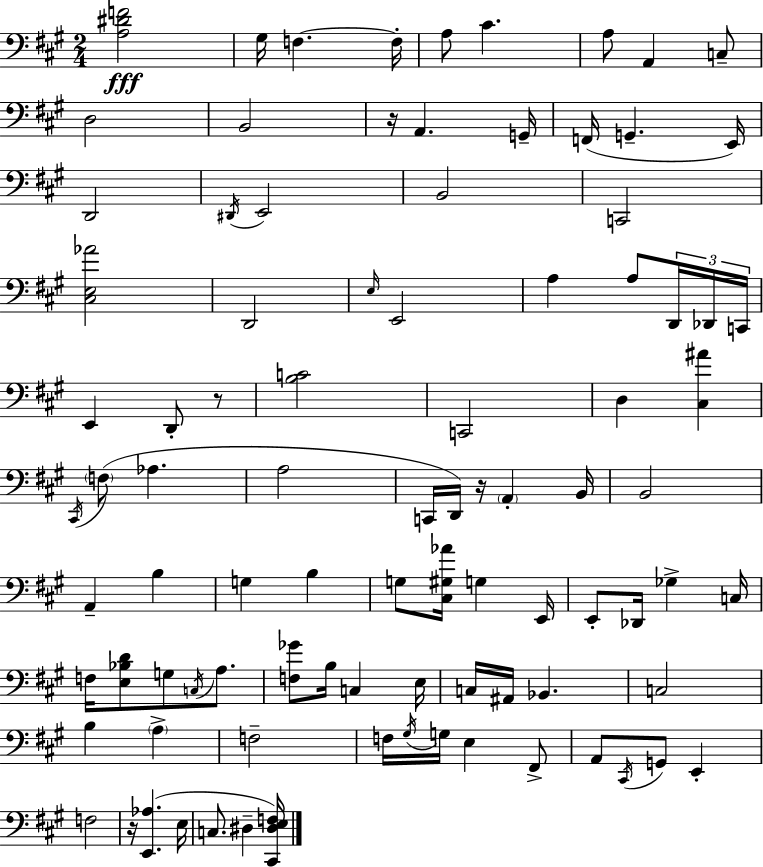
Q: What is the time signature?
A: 2/4